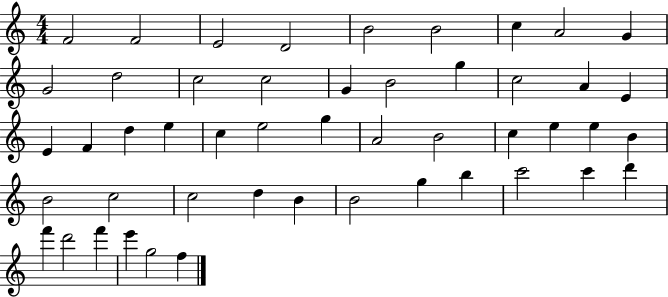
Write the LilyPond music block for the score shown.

{
  \clef treble
  \numericTimeSignature
  \time 4/4
  \key c \major
  f'2 f'2 | e'2 d'2 | b'2 b'2 | c''4 a'2 g'4 | \break g'2 d''2 | c''2 c''2 | g'4 b'2 g''4 | c''2 a'4 e'4 | \break e'4 f'4 d''4 e''4 | c''4 e''2 g''4 | a'2 b'2 | c''4 e''4 e''4 b'4 | \break b'2 c''2 | c''2 d''4 b'4 | b'2 g''4 b''4 | c'''2 c'''4 d'''4 | \break f'''4 d'''2 f'''4 | e'''4 g''2 f''4 | \bar "|."
}